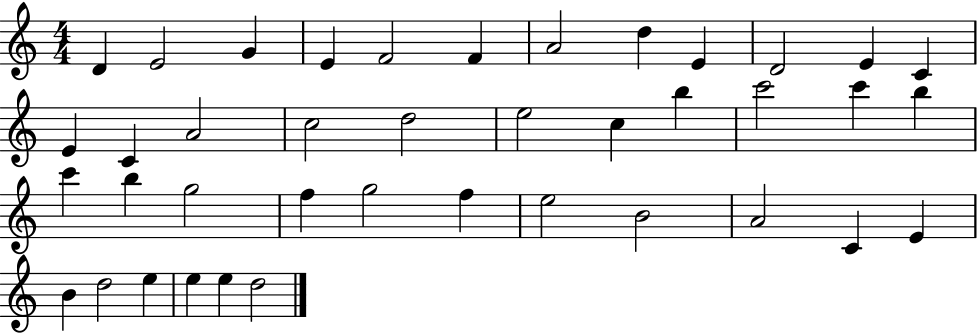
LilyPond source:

{
  \clef treble
  \numericTimeSignature
  \time 4/4
  \key c \major
  d'4 e'2 g'4 | e'4 f'2 f'4 | a'2 d''4 e'4 | d'2 e'4 c'4 | \break e'4 c'4 a'2 | c''2 d''2 | e''2 c''4 b''4 | c'''2 c'''4 b''4 | \break c'''4 b''4 g''2 | f''4 g''2 f''4 | e''2 b'2 | a'2 c'4 e'4 | \break b'4 d''2 e''4 | e''4 e''4 d''2 | \bar "|."
}